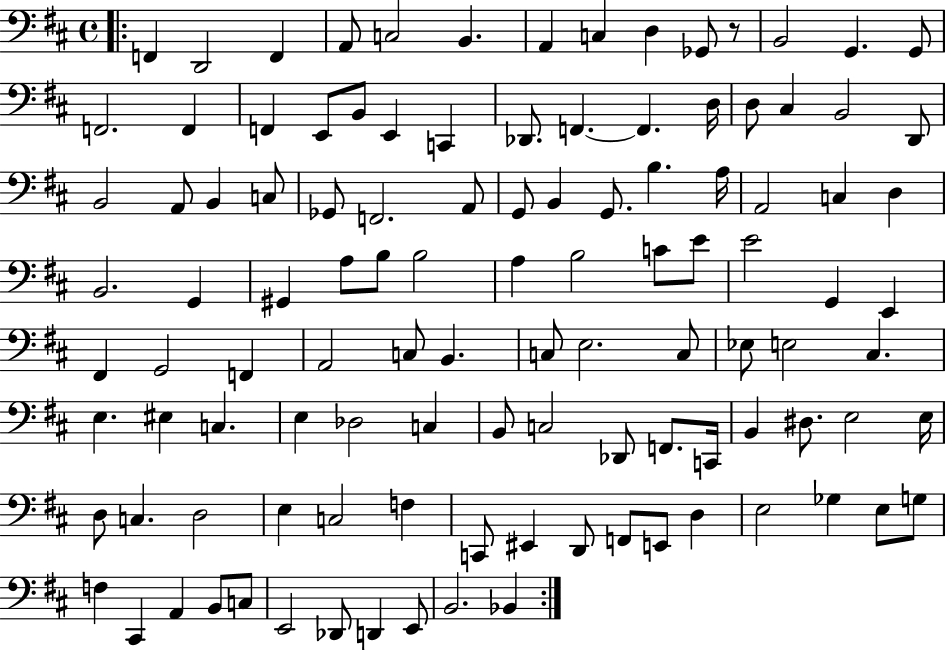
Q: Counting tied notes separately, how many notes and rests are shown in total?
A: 111